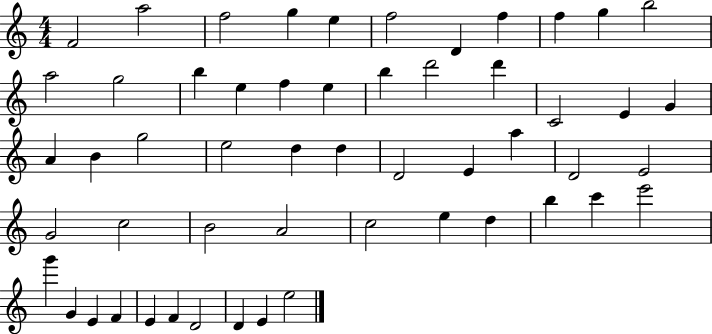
X:1
T:
M:4/4
L:1/8
K:C
F4 a4 | f4 g2 e2 | f4 D2 f2 | f2 g2 b4 |
a4 g4 | b2 e2 f2 e2 | b2 d'4 d'2 | C4 E2 G2 |
A2 B2 g4 | e4 d2 d2 | D4 E2 a2 | D4 E4 |
G4 c4 | B4 A4 | c4 e2 d2 | b2 c'2 e'4 |
g'2 G2 E2 F2 | E2 F2 D4 | D2 E2 e4 |]